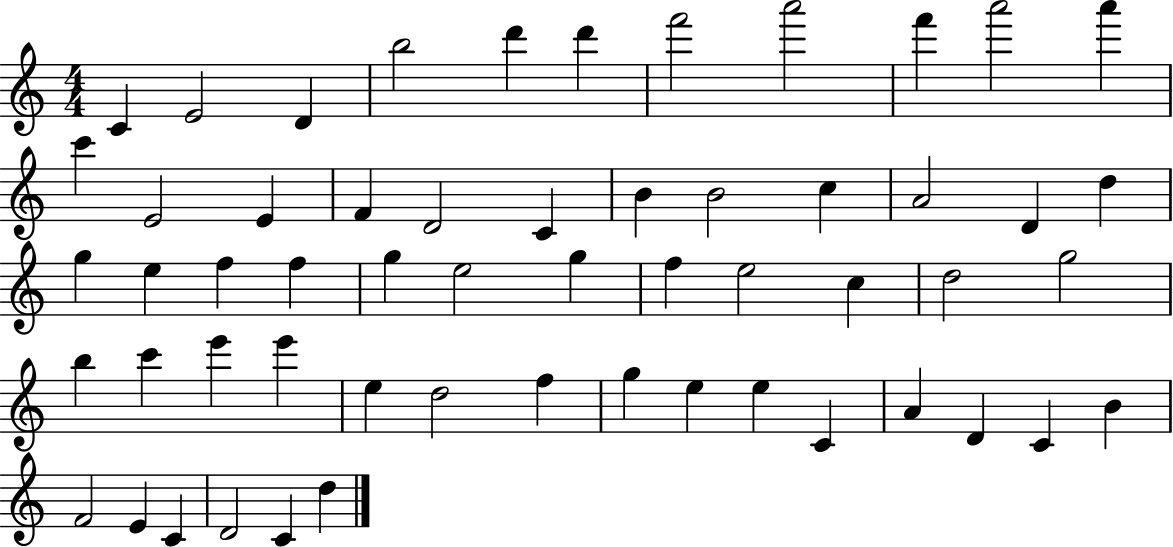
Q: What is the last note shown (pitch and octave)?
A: D5